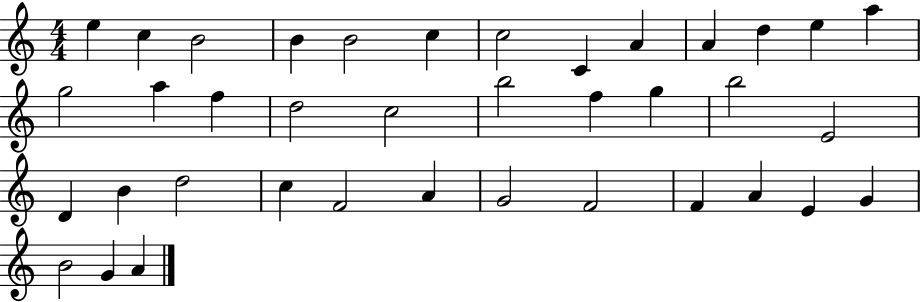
E5/q C5/q B4/h B4/q B4/h C5/q C5/h C4/q A4/q A4/q D5/q E5/q A5/q G5/h A5/q F5/q D5/h C5/h B5/h F5/q G5/q B5/h E4/h D4/q B4/q D5/h C5/q F4/h A4/q G4/h F4/h F4/q A4/q E4/q G4/q B4/h G4/q A4/q